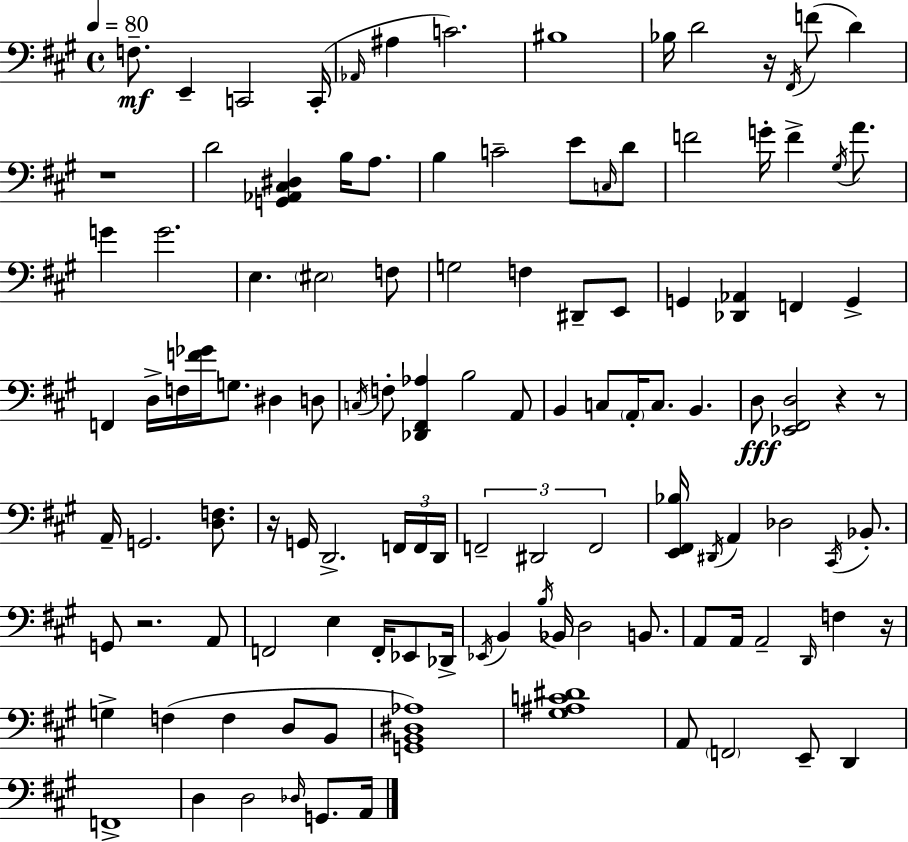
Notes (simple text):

F3/e. E2/q C2/h C2/s {Ab2/s} A#3/q C4/h. B#3/w Bb3/s D4/h R/s {F#2/s} F4/e D4/q R/w D4/h [G2,Ab2,C#3,D#3]/q B3/s A3/e. B3/q C4/h E4/e {C3/s} D4/e F4/h G4/s F4/q {G#3/s} A4/e. G4/q G4/h. E3/q. E#3/h F3/e G3/h F3/q D#2/e E2/e G2/q [Db2,Ab2]/q F2/q G2/q F2/q D3/s F3/s [F4,Gb4]/s G3/e. D#3/q D3/e {C3/s} F3/e [Db2,F#2,Ab3]/q B3/h A2/e B2/q C3/e A2/s C3/e. B2/q. D3/e [Eb2,F#2,D3]/h R/q R/e A2/s G2/h. [D3,F3]/e. R/s G2/s D2/h. 3(F2/s F2/s D2/s) 3(F2/h D#2/h F2/h) [E2,F#2,Bb3]/s {D#2/s} A2/q Db3/h {C#2/s} Bb2/e. G2/e R/h. A2/e F2/h E3/q F2/s Eb2/e Db2/s {Eb2/s} B2/q {B3/s} Bb2/s D3/h B2/e. A2/e A2/s A2/h {D2/s} F3/q R/s G3/q F3/q F3/q D3/e B2/e [G2,B2,D#3,Ab3]/w [G#3,A#3,C4,D#4]/w A2/e F2/h E2/e D2/q F2/w D3/q D3/h {Db3/s} G2/e. A2/s